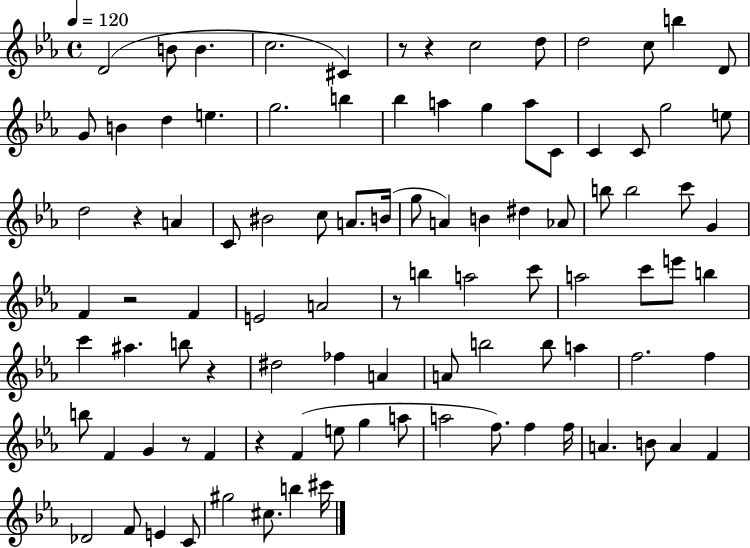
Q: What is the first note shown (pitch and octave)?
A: D4